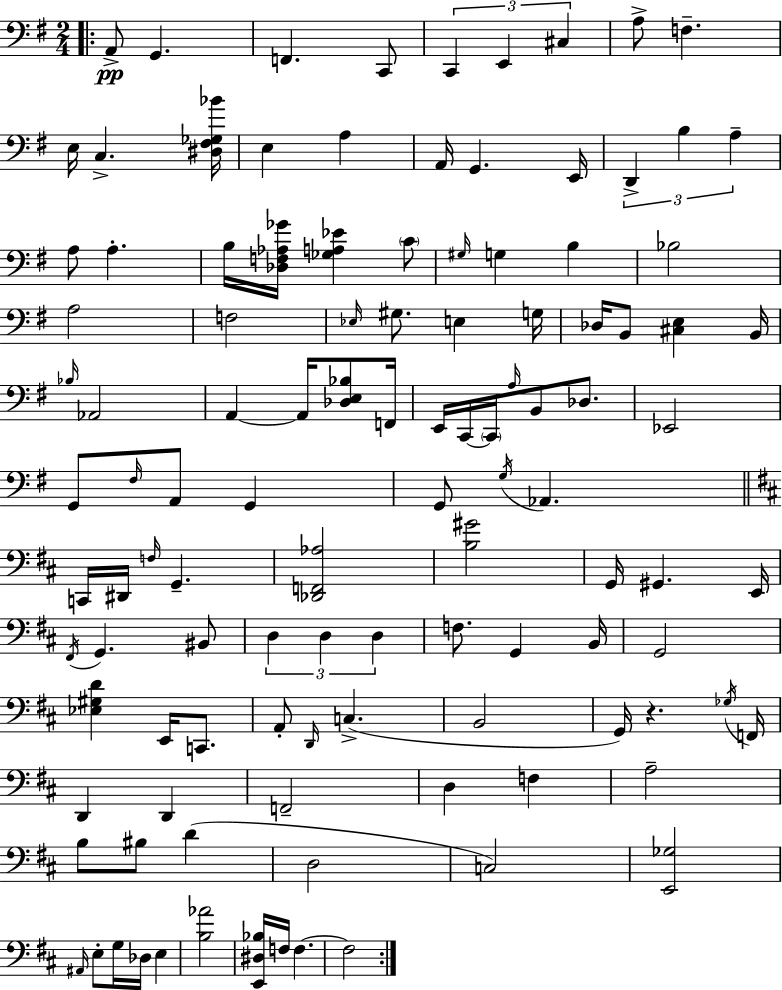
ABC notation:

X:1
T:
M:2/4
L:1/8
K:Em clef=bass
|: !pp!!accent!A,, G,,3 | =F,,3 C,, | (3C,,2 E,,2 ^C,2 | !accent!A, !tenuto!=F,3 |
E,/2 !accent!C,3 [^D,F,_G,_B]/2 | E,2 A,2 | A,,/2 G,,3 E,,/2 | (3!accent!D,,2 B,2 !tenuto!A,2 |
A, .A,3 | B,/2 [_D,=F,_A,_G]/2 [_G,=A,_E]2 C | {^G,/2} =G,2 B,2 | _B,4 |
A,4 | =F,4 | {_E,/2} ^G,3/2 =E,2 =G,/2 | _D,/2 B,, [^C,E,]2 B,,/2 |
{_B,/2} _A,,4 | A,,2- A,,/2 [_D,E,_B,] =F,,/2 | E,,/2 C,,/2- C,,/2 {A,/2} B,, _D,3/2 | _E,,4 |
G,, {F,/2} A,, G,,2 | G,, {/G,/2} _A,,3 ||
K:D clef=bass
=C,,/2 ^D,,/2 {=F,/2} !tenuto!G,,3 | [_D,,=F,,_A,]4 | [B,^G]4 | G,,/2 ^G,,3 E,,/2 |
{/F,,/2} G,,3 ^B,, | (3D,2 D,2 D,2 | =F,3/2 G,,2 B,,/2 | G,,4 |
[_E,^G,D]2 =E,,/2 =C,,3/2 | .A,, {D,,/2} (!accent!=C,3 | B,,4 | G,,/2) z3 {/_G,/2} =F,,/2 |
D,,2 D,,2 | !tenuto!=F,,4 | D,2 =F,2 | !tenuto!A,4 |
B, ^B, (D2 | D,4 | =C,4) | [E,,_G,]4 |
{^A,,/2} .E, G,/2 _D,/2 E,2 | [B,_A]4 | [E,,^D,_B,]/2 =F,/2 =F,3- | =F,4 :|